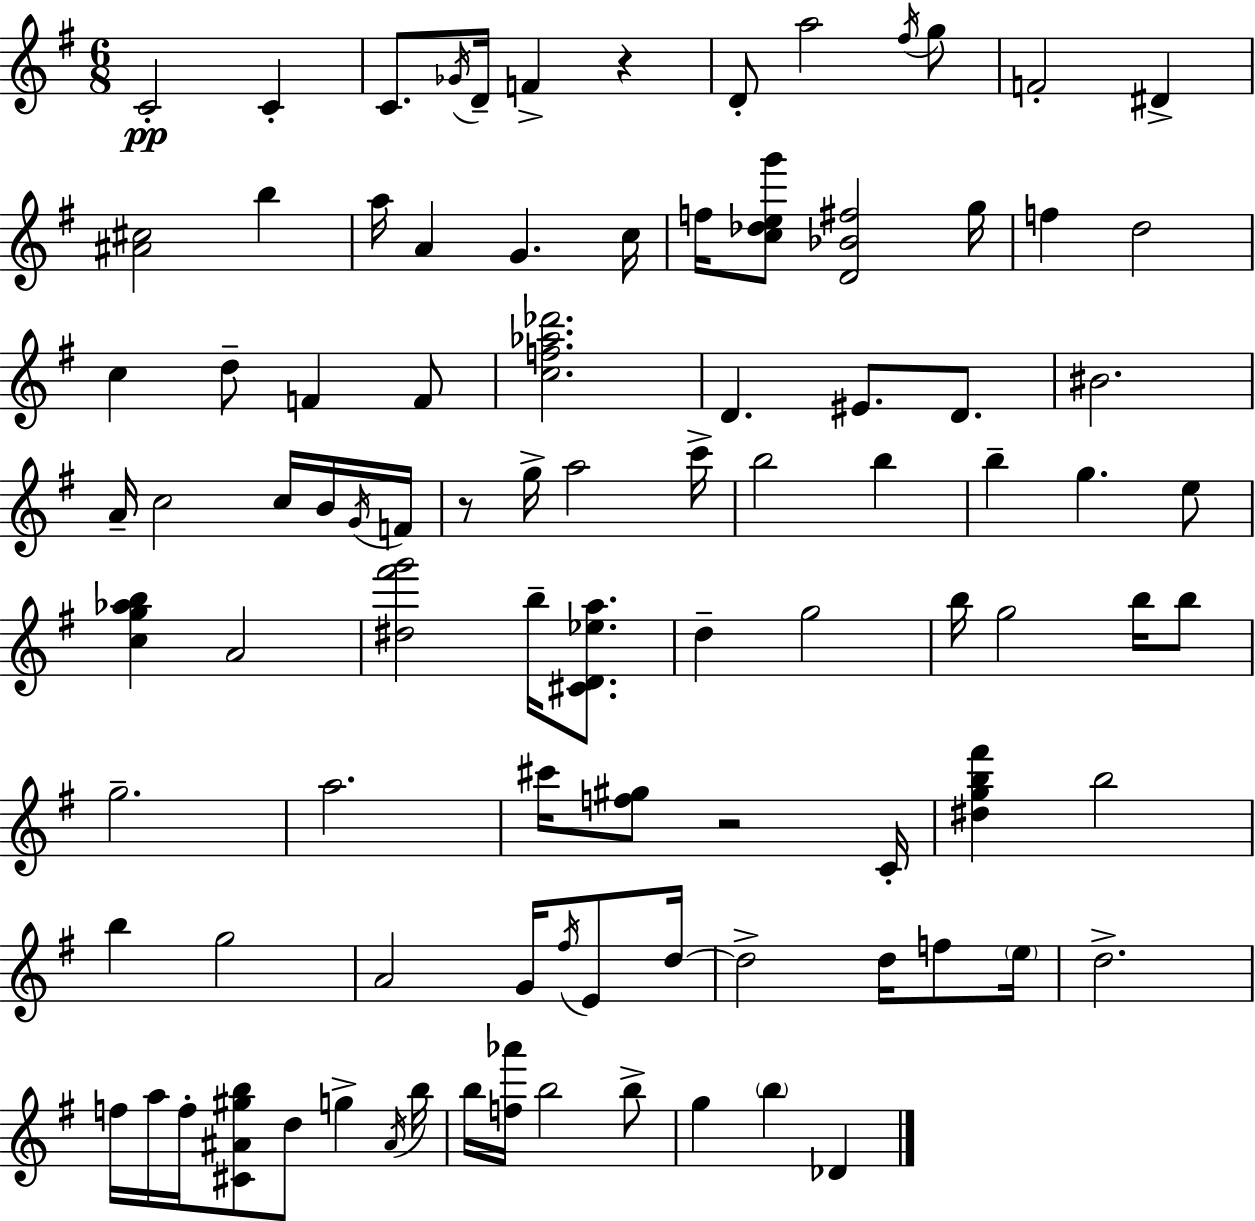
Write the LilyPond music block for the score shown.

{
  \clef treble
  \numericTimeSignature
  \time 6/8
  \key g \major
  c'2-.\pp c'4-. | c'8. \acciaccatura { ges'16 } d'16-- f'4-> r4 | d'8-. a''2 \acciaccatura { fis''16 } g''8 | f'2-. dis'4-> | \break <ais' cis''>2 b''4 | a''16 a'4 g'4. c''16 | f''16 <c'' des'' e'' g'''>8 <d' bes' fis''>2 g''16 | f''4 d''2 | \break c''4 d''8-- f'4 f'8 | <c'' f'' aes'' des'''>2. | d'4. eis'8. d'8. | bis'2. | \break a'16-- c''2 c''16 b'16 \acciaccatura { g'16 } f'16 | r8 g''16-> a''2 c'''16-> | b''2 b''4 | b''4-- g''4. e''8 | \break <c'' g'' aes'' b''>4 a'2 | <dis'' fis''' g'''>2 b''16-- <cis' d' ees'' a''>8. | d''4-- g''2 | b''16 g''2 b''16 b''8 | \break g''2.-- | a''2. | cis'''16 <f'' gis''>8 r2 c'16-. | <dis'' g'' b'' fis'''>4 b''2 | \break b''4 g''2 | a'2 g'16 \acciaccatura { fis''16 } e'8 d''16~ | d''2-> d''16 f''8 \parenthesize e''16 | d''2.-> | \break f''16 a''16 f''16-. <cis' ais' gis'' b''>8 d''8 g''4-> \acciaccatura { ais'16 } b''16 | b''16 <f'' aes'''>16 b''2 b''8-> | g''4 \parenthesize b''4 des'4 | \bar "|."
}